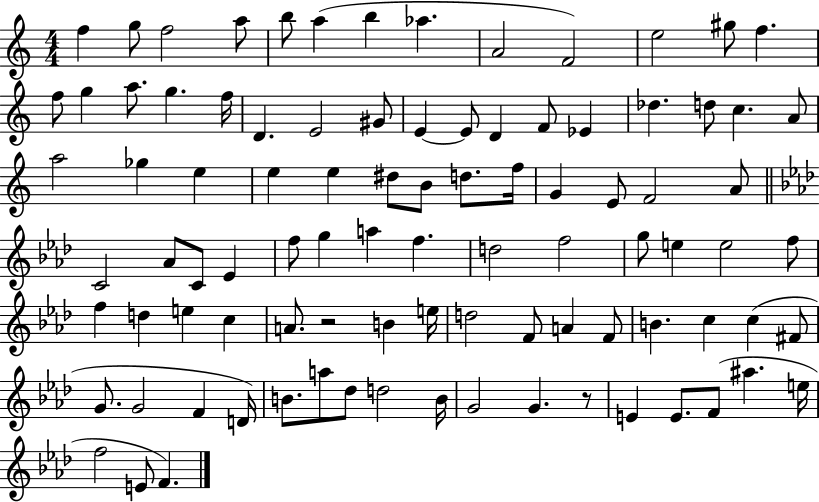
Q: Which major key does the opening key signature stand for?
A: C major